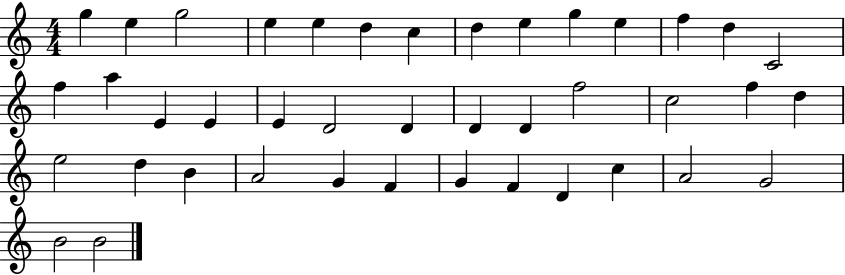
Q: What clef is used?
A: treble